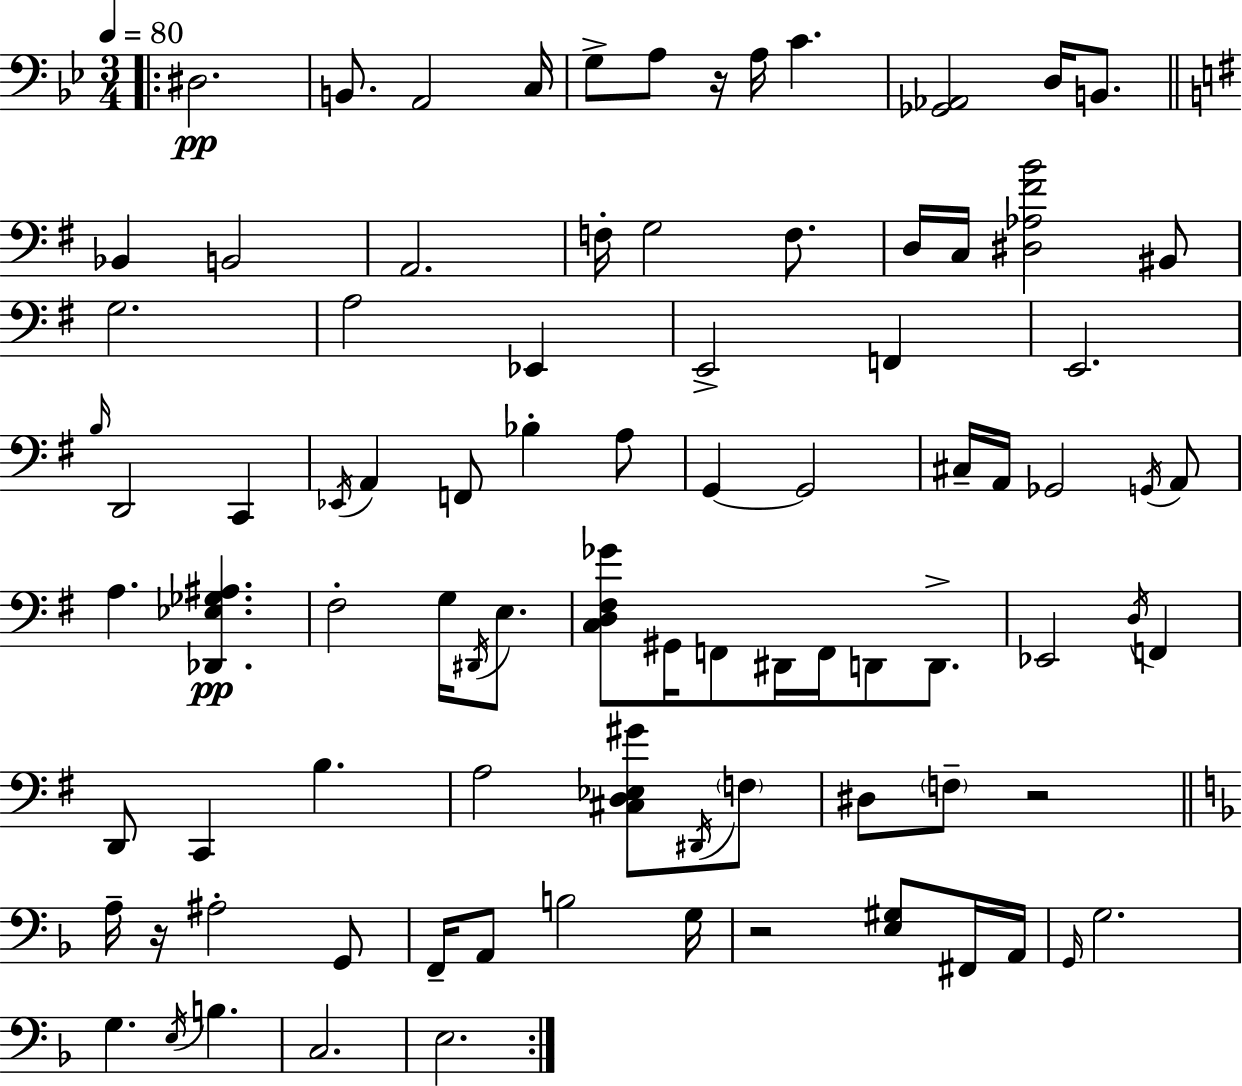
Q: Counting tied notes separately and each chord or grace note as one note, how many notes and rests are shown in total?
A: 88